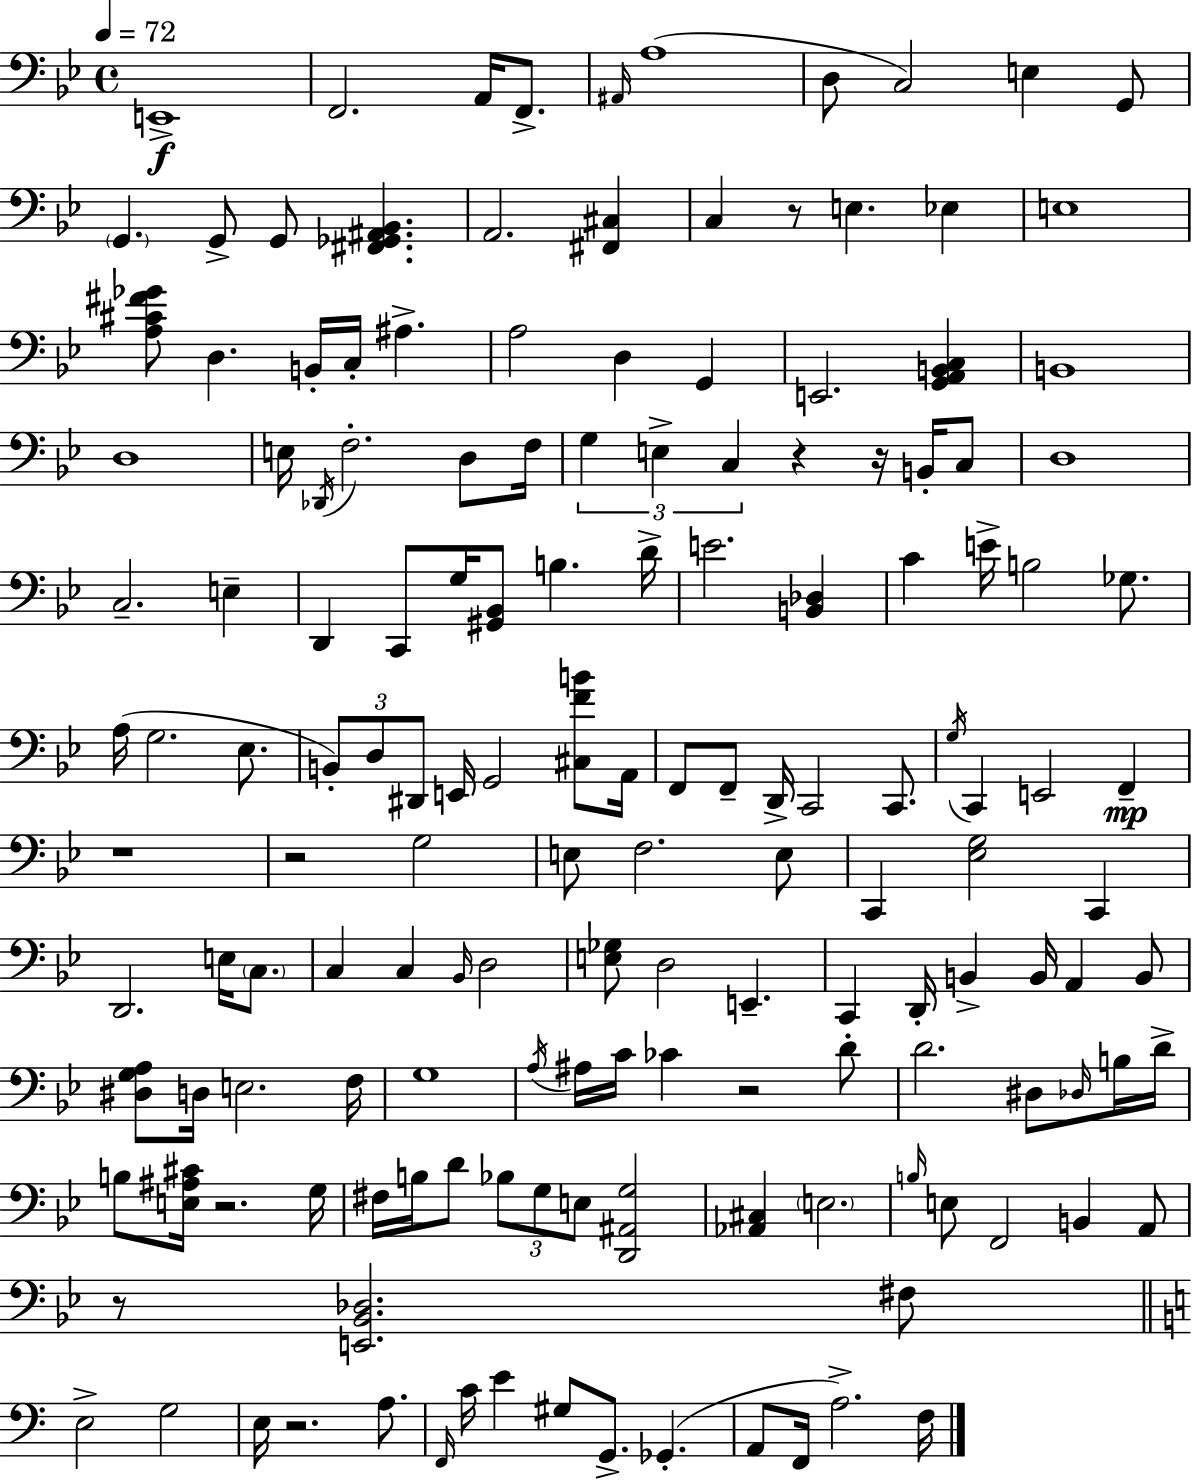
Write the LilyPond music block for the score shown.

{
  \clef bass
  \time 4/4
  \defaultTimeSignature
  \key bes \major
  \tempo 4 = 72
  e,1->\f | f,2. a,16 f,8.-> | \grace { ais,16 } a1( | d8 c2) e4 g,8 | \break \parenthesize g,4. g,8-> g,8 <fis, ges, ais, bes,>4. | a,2. <fis, cis>4 | c4 r8 e4. ees4 | e1 | \break <a cis' fis' ges'>8 d4. b,16-. c16-. ais4.-> | a2 d4 g,4 | e,2. <g, a, b, c>4 | b,1 | \break d1 | e16 \acciaccatura { des,16 } f2.-. d8 f16 | \tuplet 3/2 { g4 e4-> c4 } r4 r16 b,16-. c8 | d1 | \break c2.-- e4-- | d,4 c,8 g16 <gis, bes,>8 b4. d'16-> | e'2. <b, des>4 | c'4 e'16-> b2 ges8. | \break a16( g2. ees8. | \tuplet 3/2 { b,8-.) d8 dis,8 } e,16 g,2 <cis f' b'>8 a,16 | f,8 f,8-- d,16-> c,2 c,8. | \acciaccatura { g16 } c,4 e,2 f,4--\mp | \break r1 | r2 g2 | e8 f2. e8 | c,4 <ees g>2 c,4 | \break d,2. e16 \parenthesize c8. | c4 c4 \grace { bes,16 } d2 | <e ges>8 d2 e,4.-- | c,4 d,16-. b,4-> b,16 a,4 b,8 | \break <dis g a>8 d16 e2. f16 | g1 | \acciaccatura { a16 } ais16 c'16 ces'4 r2 d'8-. | d'2. dis8 \grace { des16 } b16 d'16-> | \break b8 <e ais cis'>16 r2. g16 | fis16 b16 d'8 \tuplet 3/2 { bes8 g8 e8 } <d, ais, g>2 | <aes, cis>4 \parenthesize e2. | \grace { b16 } e8 f,2 b,4 a,8 | \break r8 <e, bes, des>2. fis8 | \bar "||" \break \key c \major e2-> g2 | e16 r2. a8. | \grace { f,16 } c'16 e'4 gis8 g,8.-> ges,4.-.( | a,8 f,16 a2.->) f16 | \break \bar "|."
}